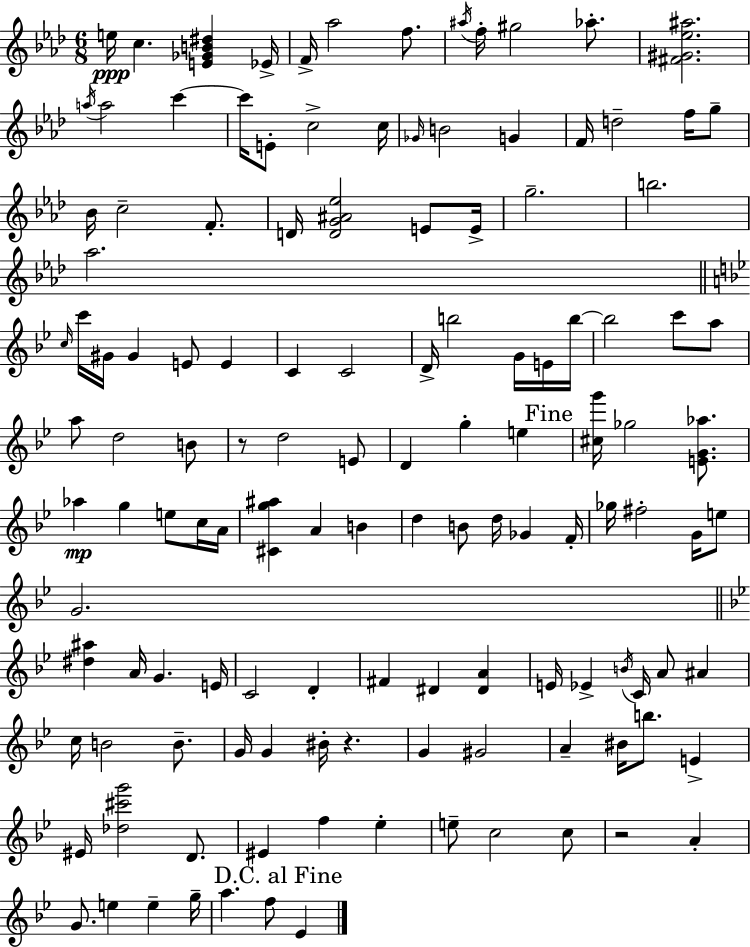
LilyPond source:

{
  \clef treble
  \numericTimeSignature
  \time 6/8
  \key f \minor
  e''16\ppp c''4. <e' ges' b' dis''>4 ees'16-> | f'16-> aes''2 f''8. | \acciaccatura { ais''16 } f''16-. gis''2 aes''8.-. | <fis' gis' ees'' ais''>2. | \break \acciaccatura { a''16 } a''2 c'''4~ | c'''16 e'8-. c''2-> c''16 | \grace { ges'16 } b'2 g'4 | f'16 d''2-- f''16 g''8-- | \break bes'16 c''2-- f'8.-. | d'16 <d' g' ais' ees''>2 e'8 e'16-> | g''2.-- | b''2. | \break aes''2. | \bar "||" \break \key bes \major \grace { c''16 } c'''16 gis'16 gis'4 e'8 e'4 | c'4 c'2 | d'16-> b''2 g'16 e'16 b''16~ | b''2 c'''8 a''8 | \break a''8 d''2 b'8 | r8 d''2 e'8 | d'4 g''4-. e''4 | \once \override Score.RehearsalMark.break-visibility = #begin-of-line-invisible \once \override Score.RehearsalMark.self-alignment-X = #RIGHT \mark "Fine" <cis'' g'''>16 ges''2 <e' g' aes''>8. | \break aes''4\mp g''4 e''8 c''16 a'16 | <cis' g'' ais''>4 a'4 b'4 | d''4 b'8 d''16 ges'4 f'16-. | ges''16 fis''2-. g'16 e''8 | \break g'2. | \bar "||" \break \key bes \major <dis'' ais''>4 a'16 g'4. e'16 | c'2 d'4-. | fis'4 dis'4 <dis' a'>4 | e'16 ees'4-> \acciaccatura { b'16 } c'16 a'8 ais'4 | \break c''16 b'2 b'8.-- | g'16 g'4 bis'16-. r4. | g'4 gis'2 | a'4-- bis'16 b''8. e'4-> | \break eis'16 <des'' cis''' g'''>2 d'8. | eis'4 f''4 ees''4-. | e''8-- c''2 c''8 | r2 a'4-. | \break g'8. e''4 e''4-- g''16-- | a''4. f''8 ees'4 | \once \override Score.RehearsalMark.break-visibility = #begin-of-line-invisible \once \override Score.RehearsalMark.self-alignment-X = #RIGHT \mark "D.C. al Fine" \bar "|."
}